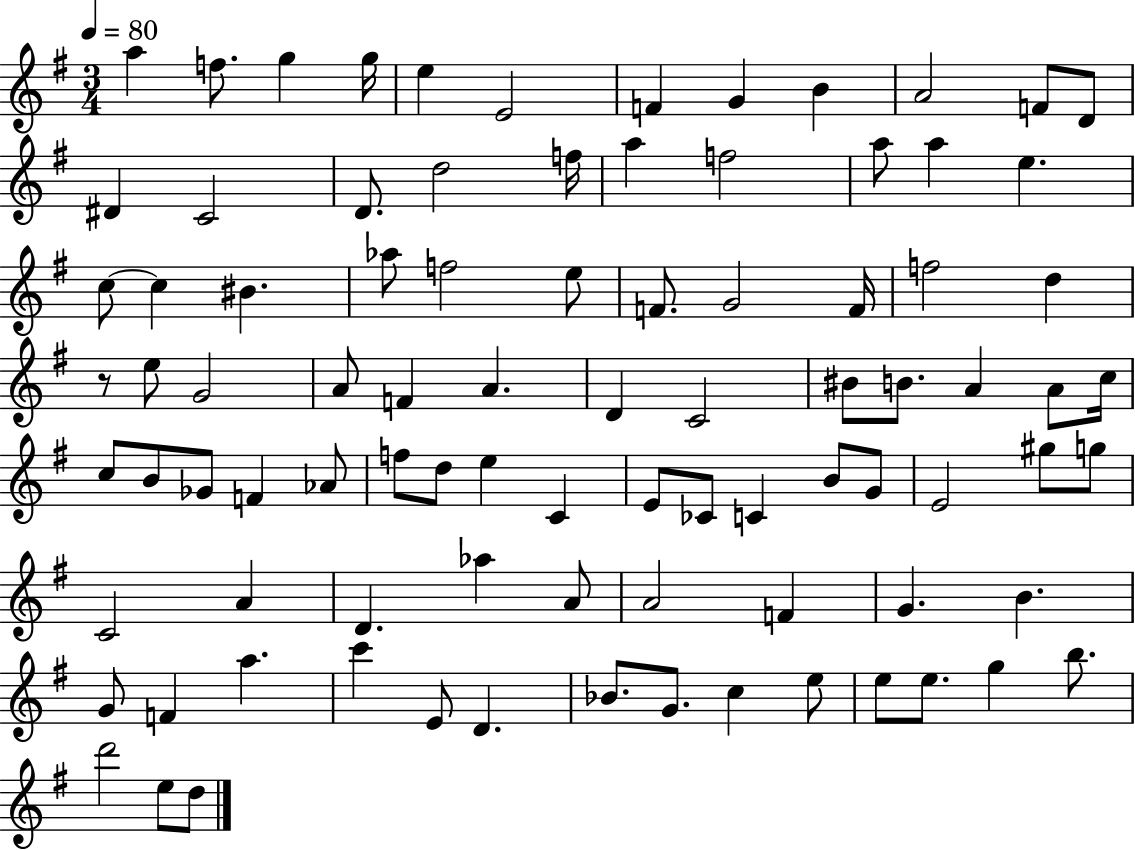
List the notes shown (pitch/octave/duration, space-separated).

A5/q F5/e. G5/q G5/s E5/q E4/h F4/q G4/q B4/q A4/h F4/e D4/e D#4/q C4/h D4/e. D5/h F5/s A5/q F5/h A5/e A5/q E5/q. C5/e C5/q B#4/q. Ab5/e F5/h E5/e F4/e. G4/h F4/s F5/h D5/q R/e E5/e G4/h A4/e F4/q A4/q. D4/q C4/h B#4/e B4/e. A4/q A4/e C5/s C5/e B4/e Gb4/e F4/q Ab4/e F5/e D5/e E5/q C4/q E4/e Cb4/e C4/q B4/e G4/e E4/h G#5/e G5/e C4/h A4/q D4/q. Ab5/q A4/e A4/h F4/q G4/q. B4/q. G4/e F4/q A5/q. C6/q E4/e D4/q. Bb4/e. G4/e. C5/q E5/e E5/e E5/e. G5/q B5/e. D6/h E5/e D5/e